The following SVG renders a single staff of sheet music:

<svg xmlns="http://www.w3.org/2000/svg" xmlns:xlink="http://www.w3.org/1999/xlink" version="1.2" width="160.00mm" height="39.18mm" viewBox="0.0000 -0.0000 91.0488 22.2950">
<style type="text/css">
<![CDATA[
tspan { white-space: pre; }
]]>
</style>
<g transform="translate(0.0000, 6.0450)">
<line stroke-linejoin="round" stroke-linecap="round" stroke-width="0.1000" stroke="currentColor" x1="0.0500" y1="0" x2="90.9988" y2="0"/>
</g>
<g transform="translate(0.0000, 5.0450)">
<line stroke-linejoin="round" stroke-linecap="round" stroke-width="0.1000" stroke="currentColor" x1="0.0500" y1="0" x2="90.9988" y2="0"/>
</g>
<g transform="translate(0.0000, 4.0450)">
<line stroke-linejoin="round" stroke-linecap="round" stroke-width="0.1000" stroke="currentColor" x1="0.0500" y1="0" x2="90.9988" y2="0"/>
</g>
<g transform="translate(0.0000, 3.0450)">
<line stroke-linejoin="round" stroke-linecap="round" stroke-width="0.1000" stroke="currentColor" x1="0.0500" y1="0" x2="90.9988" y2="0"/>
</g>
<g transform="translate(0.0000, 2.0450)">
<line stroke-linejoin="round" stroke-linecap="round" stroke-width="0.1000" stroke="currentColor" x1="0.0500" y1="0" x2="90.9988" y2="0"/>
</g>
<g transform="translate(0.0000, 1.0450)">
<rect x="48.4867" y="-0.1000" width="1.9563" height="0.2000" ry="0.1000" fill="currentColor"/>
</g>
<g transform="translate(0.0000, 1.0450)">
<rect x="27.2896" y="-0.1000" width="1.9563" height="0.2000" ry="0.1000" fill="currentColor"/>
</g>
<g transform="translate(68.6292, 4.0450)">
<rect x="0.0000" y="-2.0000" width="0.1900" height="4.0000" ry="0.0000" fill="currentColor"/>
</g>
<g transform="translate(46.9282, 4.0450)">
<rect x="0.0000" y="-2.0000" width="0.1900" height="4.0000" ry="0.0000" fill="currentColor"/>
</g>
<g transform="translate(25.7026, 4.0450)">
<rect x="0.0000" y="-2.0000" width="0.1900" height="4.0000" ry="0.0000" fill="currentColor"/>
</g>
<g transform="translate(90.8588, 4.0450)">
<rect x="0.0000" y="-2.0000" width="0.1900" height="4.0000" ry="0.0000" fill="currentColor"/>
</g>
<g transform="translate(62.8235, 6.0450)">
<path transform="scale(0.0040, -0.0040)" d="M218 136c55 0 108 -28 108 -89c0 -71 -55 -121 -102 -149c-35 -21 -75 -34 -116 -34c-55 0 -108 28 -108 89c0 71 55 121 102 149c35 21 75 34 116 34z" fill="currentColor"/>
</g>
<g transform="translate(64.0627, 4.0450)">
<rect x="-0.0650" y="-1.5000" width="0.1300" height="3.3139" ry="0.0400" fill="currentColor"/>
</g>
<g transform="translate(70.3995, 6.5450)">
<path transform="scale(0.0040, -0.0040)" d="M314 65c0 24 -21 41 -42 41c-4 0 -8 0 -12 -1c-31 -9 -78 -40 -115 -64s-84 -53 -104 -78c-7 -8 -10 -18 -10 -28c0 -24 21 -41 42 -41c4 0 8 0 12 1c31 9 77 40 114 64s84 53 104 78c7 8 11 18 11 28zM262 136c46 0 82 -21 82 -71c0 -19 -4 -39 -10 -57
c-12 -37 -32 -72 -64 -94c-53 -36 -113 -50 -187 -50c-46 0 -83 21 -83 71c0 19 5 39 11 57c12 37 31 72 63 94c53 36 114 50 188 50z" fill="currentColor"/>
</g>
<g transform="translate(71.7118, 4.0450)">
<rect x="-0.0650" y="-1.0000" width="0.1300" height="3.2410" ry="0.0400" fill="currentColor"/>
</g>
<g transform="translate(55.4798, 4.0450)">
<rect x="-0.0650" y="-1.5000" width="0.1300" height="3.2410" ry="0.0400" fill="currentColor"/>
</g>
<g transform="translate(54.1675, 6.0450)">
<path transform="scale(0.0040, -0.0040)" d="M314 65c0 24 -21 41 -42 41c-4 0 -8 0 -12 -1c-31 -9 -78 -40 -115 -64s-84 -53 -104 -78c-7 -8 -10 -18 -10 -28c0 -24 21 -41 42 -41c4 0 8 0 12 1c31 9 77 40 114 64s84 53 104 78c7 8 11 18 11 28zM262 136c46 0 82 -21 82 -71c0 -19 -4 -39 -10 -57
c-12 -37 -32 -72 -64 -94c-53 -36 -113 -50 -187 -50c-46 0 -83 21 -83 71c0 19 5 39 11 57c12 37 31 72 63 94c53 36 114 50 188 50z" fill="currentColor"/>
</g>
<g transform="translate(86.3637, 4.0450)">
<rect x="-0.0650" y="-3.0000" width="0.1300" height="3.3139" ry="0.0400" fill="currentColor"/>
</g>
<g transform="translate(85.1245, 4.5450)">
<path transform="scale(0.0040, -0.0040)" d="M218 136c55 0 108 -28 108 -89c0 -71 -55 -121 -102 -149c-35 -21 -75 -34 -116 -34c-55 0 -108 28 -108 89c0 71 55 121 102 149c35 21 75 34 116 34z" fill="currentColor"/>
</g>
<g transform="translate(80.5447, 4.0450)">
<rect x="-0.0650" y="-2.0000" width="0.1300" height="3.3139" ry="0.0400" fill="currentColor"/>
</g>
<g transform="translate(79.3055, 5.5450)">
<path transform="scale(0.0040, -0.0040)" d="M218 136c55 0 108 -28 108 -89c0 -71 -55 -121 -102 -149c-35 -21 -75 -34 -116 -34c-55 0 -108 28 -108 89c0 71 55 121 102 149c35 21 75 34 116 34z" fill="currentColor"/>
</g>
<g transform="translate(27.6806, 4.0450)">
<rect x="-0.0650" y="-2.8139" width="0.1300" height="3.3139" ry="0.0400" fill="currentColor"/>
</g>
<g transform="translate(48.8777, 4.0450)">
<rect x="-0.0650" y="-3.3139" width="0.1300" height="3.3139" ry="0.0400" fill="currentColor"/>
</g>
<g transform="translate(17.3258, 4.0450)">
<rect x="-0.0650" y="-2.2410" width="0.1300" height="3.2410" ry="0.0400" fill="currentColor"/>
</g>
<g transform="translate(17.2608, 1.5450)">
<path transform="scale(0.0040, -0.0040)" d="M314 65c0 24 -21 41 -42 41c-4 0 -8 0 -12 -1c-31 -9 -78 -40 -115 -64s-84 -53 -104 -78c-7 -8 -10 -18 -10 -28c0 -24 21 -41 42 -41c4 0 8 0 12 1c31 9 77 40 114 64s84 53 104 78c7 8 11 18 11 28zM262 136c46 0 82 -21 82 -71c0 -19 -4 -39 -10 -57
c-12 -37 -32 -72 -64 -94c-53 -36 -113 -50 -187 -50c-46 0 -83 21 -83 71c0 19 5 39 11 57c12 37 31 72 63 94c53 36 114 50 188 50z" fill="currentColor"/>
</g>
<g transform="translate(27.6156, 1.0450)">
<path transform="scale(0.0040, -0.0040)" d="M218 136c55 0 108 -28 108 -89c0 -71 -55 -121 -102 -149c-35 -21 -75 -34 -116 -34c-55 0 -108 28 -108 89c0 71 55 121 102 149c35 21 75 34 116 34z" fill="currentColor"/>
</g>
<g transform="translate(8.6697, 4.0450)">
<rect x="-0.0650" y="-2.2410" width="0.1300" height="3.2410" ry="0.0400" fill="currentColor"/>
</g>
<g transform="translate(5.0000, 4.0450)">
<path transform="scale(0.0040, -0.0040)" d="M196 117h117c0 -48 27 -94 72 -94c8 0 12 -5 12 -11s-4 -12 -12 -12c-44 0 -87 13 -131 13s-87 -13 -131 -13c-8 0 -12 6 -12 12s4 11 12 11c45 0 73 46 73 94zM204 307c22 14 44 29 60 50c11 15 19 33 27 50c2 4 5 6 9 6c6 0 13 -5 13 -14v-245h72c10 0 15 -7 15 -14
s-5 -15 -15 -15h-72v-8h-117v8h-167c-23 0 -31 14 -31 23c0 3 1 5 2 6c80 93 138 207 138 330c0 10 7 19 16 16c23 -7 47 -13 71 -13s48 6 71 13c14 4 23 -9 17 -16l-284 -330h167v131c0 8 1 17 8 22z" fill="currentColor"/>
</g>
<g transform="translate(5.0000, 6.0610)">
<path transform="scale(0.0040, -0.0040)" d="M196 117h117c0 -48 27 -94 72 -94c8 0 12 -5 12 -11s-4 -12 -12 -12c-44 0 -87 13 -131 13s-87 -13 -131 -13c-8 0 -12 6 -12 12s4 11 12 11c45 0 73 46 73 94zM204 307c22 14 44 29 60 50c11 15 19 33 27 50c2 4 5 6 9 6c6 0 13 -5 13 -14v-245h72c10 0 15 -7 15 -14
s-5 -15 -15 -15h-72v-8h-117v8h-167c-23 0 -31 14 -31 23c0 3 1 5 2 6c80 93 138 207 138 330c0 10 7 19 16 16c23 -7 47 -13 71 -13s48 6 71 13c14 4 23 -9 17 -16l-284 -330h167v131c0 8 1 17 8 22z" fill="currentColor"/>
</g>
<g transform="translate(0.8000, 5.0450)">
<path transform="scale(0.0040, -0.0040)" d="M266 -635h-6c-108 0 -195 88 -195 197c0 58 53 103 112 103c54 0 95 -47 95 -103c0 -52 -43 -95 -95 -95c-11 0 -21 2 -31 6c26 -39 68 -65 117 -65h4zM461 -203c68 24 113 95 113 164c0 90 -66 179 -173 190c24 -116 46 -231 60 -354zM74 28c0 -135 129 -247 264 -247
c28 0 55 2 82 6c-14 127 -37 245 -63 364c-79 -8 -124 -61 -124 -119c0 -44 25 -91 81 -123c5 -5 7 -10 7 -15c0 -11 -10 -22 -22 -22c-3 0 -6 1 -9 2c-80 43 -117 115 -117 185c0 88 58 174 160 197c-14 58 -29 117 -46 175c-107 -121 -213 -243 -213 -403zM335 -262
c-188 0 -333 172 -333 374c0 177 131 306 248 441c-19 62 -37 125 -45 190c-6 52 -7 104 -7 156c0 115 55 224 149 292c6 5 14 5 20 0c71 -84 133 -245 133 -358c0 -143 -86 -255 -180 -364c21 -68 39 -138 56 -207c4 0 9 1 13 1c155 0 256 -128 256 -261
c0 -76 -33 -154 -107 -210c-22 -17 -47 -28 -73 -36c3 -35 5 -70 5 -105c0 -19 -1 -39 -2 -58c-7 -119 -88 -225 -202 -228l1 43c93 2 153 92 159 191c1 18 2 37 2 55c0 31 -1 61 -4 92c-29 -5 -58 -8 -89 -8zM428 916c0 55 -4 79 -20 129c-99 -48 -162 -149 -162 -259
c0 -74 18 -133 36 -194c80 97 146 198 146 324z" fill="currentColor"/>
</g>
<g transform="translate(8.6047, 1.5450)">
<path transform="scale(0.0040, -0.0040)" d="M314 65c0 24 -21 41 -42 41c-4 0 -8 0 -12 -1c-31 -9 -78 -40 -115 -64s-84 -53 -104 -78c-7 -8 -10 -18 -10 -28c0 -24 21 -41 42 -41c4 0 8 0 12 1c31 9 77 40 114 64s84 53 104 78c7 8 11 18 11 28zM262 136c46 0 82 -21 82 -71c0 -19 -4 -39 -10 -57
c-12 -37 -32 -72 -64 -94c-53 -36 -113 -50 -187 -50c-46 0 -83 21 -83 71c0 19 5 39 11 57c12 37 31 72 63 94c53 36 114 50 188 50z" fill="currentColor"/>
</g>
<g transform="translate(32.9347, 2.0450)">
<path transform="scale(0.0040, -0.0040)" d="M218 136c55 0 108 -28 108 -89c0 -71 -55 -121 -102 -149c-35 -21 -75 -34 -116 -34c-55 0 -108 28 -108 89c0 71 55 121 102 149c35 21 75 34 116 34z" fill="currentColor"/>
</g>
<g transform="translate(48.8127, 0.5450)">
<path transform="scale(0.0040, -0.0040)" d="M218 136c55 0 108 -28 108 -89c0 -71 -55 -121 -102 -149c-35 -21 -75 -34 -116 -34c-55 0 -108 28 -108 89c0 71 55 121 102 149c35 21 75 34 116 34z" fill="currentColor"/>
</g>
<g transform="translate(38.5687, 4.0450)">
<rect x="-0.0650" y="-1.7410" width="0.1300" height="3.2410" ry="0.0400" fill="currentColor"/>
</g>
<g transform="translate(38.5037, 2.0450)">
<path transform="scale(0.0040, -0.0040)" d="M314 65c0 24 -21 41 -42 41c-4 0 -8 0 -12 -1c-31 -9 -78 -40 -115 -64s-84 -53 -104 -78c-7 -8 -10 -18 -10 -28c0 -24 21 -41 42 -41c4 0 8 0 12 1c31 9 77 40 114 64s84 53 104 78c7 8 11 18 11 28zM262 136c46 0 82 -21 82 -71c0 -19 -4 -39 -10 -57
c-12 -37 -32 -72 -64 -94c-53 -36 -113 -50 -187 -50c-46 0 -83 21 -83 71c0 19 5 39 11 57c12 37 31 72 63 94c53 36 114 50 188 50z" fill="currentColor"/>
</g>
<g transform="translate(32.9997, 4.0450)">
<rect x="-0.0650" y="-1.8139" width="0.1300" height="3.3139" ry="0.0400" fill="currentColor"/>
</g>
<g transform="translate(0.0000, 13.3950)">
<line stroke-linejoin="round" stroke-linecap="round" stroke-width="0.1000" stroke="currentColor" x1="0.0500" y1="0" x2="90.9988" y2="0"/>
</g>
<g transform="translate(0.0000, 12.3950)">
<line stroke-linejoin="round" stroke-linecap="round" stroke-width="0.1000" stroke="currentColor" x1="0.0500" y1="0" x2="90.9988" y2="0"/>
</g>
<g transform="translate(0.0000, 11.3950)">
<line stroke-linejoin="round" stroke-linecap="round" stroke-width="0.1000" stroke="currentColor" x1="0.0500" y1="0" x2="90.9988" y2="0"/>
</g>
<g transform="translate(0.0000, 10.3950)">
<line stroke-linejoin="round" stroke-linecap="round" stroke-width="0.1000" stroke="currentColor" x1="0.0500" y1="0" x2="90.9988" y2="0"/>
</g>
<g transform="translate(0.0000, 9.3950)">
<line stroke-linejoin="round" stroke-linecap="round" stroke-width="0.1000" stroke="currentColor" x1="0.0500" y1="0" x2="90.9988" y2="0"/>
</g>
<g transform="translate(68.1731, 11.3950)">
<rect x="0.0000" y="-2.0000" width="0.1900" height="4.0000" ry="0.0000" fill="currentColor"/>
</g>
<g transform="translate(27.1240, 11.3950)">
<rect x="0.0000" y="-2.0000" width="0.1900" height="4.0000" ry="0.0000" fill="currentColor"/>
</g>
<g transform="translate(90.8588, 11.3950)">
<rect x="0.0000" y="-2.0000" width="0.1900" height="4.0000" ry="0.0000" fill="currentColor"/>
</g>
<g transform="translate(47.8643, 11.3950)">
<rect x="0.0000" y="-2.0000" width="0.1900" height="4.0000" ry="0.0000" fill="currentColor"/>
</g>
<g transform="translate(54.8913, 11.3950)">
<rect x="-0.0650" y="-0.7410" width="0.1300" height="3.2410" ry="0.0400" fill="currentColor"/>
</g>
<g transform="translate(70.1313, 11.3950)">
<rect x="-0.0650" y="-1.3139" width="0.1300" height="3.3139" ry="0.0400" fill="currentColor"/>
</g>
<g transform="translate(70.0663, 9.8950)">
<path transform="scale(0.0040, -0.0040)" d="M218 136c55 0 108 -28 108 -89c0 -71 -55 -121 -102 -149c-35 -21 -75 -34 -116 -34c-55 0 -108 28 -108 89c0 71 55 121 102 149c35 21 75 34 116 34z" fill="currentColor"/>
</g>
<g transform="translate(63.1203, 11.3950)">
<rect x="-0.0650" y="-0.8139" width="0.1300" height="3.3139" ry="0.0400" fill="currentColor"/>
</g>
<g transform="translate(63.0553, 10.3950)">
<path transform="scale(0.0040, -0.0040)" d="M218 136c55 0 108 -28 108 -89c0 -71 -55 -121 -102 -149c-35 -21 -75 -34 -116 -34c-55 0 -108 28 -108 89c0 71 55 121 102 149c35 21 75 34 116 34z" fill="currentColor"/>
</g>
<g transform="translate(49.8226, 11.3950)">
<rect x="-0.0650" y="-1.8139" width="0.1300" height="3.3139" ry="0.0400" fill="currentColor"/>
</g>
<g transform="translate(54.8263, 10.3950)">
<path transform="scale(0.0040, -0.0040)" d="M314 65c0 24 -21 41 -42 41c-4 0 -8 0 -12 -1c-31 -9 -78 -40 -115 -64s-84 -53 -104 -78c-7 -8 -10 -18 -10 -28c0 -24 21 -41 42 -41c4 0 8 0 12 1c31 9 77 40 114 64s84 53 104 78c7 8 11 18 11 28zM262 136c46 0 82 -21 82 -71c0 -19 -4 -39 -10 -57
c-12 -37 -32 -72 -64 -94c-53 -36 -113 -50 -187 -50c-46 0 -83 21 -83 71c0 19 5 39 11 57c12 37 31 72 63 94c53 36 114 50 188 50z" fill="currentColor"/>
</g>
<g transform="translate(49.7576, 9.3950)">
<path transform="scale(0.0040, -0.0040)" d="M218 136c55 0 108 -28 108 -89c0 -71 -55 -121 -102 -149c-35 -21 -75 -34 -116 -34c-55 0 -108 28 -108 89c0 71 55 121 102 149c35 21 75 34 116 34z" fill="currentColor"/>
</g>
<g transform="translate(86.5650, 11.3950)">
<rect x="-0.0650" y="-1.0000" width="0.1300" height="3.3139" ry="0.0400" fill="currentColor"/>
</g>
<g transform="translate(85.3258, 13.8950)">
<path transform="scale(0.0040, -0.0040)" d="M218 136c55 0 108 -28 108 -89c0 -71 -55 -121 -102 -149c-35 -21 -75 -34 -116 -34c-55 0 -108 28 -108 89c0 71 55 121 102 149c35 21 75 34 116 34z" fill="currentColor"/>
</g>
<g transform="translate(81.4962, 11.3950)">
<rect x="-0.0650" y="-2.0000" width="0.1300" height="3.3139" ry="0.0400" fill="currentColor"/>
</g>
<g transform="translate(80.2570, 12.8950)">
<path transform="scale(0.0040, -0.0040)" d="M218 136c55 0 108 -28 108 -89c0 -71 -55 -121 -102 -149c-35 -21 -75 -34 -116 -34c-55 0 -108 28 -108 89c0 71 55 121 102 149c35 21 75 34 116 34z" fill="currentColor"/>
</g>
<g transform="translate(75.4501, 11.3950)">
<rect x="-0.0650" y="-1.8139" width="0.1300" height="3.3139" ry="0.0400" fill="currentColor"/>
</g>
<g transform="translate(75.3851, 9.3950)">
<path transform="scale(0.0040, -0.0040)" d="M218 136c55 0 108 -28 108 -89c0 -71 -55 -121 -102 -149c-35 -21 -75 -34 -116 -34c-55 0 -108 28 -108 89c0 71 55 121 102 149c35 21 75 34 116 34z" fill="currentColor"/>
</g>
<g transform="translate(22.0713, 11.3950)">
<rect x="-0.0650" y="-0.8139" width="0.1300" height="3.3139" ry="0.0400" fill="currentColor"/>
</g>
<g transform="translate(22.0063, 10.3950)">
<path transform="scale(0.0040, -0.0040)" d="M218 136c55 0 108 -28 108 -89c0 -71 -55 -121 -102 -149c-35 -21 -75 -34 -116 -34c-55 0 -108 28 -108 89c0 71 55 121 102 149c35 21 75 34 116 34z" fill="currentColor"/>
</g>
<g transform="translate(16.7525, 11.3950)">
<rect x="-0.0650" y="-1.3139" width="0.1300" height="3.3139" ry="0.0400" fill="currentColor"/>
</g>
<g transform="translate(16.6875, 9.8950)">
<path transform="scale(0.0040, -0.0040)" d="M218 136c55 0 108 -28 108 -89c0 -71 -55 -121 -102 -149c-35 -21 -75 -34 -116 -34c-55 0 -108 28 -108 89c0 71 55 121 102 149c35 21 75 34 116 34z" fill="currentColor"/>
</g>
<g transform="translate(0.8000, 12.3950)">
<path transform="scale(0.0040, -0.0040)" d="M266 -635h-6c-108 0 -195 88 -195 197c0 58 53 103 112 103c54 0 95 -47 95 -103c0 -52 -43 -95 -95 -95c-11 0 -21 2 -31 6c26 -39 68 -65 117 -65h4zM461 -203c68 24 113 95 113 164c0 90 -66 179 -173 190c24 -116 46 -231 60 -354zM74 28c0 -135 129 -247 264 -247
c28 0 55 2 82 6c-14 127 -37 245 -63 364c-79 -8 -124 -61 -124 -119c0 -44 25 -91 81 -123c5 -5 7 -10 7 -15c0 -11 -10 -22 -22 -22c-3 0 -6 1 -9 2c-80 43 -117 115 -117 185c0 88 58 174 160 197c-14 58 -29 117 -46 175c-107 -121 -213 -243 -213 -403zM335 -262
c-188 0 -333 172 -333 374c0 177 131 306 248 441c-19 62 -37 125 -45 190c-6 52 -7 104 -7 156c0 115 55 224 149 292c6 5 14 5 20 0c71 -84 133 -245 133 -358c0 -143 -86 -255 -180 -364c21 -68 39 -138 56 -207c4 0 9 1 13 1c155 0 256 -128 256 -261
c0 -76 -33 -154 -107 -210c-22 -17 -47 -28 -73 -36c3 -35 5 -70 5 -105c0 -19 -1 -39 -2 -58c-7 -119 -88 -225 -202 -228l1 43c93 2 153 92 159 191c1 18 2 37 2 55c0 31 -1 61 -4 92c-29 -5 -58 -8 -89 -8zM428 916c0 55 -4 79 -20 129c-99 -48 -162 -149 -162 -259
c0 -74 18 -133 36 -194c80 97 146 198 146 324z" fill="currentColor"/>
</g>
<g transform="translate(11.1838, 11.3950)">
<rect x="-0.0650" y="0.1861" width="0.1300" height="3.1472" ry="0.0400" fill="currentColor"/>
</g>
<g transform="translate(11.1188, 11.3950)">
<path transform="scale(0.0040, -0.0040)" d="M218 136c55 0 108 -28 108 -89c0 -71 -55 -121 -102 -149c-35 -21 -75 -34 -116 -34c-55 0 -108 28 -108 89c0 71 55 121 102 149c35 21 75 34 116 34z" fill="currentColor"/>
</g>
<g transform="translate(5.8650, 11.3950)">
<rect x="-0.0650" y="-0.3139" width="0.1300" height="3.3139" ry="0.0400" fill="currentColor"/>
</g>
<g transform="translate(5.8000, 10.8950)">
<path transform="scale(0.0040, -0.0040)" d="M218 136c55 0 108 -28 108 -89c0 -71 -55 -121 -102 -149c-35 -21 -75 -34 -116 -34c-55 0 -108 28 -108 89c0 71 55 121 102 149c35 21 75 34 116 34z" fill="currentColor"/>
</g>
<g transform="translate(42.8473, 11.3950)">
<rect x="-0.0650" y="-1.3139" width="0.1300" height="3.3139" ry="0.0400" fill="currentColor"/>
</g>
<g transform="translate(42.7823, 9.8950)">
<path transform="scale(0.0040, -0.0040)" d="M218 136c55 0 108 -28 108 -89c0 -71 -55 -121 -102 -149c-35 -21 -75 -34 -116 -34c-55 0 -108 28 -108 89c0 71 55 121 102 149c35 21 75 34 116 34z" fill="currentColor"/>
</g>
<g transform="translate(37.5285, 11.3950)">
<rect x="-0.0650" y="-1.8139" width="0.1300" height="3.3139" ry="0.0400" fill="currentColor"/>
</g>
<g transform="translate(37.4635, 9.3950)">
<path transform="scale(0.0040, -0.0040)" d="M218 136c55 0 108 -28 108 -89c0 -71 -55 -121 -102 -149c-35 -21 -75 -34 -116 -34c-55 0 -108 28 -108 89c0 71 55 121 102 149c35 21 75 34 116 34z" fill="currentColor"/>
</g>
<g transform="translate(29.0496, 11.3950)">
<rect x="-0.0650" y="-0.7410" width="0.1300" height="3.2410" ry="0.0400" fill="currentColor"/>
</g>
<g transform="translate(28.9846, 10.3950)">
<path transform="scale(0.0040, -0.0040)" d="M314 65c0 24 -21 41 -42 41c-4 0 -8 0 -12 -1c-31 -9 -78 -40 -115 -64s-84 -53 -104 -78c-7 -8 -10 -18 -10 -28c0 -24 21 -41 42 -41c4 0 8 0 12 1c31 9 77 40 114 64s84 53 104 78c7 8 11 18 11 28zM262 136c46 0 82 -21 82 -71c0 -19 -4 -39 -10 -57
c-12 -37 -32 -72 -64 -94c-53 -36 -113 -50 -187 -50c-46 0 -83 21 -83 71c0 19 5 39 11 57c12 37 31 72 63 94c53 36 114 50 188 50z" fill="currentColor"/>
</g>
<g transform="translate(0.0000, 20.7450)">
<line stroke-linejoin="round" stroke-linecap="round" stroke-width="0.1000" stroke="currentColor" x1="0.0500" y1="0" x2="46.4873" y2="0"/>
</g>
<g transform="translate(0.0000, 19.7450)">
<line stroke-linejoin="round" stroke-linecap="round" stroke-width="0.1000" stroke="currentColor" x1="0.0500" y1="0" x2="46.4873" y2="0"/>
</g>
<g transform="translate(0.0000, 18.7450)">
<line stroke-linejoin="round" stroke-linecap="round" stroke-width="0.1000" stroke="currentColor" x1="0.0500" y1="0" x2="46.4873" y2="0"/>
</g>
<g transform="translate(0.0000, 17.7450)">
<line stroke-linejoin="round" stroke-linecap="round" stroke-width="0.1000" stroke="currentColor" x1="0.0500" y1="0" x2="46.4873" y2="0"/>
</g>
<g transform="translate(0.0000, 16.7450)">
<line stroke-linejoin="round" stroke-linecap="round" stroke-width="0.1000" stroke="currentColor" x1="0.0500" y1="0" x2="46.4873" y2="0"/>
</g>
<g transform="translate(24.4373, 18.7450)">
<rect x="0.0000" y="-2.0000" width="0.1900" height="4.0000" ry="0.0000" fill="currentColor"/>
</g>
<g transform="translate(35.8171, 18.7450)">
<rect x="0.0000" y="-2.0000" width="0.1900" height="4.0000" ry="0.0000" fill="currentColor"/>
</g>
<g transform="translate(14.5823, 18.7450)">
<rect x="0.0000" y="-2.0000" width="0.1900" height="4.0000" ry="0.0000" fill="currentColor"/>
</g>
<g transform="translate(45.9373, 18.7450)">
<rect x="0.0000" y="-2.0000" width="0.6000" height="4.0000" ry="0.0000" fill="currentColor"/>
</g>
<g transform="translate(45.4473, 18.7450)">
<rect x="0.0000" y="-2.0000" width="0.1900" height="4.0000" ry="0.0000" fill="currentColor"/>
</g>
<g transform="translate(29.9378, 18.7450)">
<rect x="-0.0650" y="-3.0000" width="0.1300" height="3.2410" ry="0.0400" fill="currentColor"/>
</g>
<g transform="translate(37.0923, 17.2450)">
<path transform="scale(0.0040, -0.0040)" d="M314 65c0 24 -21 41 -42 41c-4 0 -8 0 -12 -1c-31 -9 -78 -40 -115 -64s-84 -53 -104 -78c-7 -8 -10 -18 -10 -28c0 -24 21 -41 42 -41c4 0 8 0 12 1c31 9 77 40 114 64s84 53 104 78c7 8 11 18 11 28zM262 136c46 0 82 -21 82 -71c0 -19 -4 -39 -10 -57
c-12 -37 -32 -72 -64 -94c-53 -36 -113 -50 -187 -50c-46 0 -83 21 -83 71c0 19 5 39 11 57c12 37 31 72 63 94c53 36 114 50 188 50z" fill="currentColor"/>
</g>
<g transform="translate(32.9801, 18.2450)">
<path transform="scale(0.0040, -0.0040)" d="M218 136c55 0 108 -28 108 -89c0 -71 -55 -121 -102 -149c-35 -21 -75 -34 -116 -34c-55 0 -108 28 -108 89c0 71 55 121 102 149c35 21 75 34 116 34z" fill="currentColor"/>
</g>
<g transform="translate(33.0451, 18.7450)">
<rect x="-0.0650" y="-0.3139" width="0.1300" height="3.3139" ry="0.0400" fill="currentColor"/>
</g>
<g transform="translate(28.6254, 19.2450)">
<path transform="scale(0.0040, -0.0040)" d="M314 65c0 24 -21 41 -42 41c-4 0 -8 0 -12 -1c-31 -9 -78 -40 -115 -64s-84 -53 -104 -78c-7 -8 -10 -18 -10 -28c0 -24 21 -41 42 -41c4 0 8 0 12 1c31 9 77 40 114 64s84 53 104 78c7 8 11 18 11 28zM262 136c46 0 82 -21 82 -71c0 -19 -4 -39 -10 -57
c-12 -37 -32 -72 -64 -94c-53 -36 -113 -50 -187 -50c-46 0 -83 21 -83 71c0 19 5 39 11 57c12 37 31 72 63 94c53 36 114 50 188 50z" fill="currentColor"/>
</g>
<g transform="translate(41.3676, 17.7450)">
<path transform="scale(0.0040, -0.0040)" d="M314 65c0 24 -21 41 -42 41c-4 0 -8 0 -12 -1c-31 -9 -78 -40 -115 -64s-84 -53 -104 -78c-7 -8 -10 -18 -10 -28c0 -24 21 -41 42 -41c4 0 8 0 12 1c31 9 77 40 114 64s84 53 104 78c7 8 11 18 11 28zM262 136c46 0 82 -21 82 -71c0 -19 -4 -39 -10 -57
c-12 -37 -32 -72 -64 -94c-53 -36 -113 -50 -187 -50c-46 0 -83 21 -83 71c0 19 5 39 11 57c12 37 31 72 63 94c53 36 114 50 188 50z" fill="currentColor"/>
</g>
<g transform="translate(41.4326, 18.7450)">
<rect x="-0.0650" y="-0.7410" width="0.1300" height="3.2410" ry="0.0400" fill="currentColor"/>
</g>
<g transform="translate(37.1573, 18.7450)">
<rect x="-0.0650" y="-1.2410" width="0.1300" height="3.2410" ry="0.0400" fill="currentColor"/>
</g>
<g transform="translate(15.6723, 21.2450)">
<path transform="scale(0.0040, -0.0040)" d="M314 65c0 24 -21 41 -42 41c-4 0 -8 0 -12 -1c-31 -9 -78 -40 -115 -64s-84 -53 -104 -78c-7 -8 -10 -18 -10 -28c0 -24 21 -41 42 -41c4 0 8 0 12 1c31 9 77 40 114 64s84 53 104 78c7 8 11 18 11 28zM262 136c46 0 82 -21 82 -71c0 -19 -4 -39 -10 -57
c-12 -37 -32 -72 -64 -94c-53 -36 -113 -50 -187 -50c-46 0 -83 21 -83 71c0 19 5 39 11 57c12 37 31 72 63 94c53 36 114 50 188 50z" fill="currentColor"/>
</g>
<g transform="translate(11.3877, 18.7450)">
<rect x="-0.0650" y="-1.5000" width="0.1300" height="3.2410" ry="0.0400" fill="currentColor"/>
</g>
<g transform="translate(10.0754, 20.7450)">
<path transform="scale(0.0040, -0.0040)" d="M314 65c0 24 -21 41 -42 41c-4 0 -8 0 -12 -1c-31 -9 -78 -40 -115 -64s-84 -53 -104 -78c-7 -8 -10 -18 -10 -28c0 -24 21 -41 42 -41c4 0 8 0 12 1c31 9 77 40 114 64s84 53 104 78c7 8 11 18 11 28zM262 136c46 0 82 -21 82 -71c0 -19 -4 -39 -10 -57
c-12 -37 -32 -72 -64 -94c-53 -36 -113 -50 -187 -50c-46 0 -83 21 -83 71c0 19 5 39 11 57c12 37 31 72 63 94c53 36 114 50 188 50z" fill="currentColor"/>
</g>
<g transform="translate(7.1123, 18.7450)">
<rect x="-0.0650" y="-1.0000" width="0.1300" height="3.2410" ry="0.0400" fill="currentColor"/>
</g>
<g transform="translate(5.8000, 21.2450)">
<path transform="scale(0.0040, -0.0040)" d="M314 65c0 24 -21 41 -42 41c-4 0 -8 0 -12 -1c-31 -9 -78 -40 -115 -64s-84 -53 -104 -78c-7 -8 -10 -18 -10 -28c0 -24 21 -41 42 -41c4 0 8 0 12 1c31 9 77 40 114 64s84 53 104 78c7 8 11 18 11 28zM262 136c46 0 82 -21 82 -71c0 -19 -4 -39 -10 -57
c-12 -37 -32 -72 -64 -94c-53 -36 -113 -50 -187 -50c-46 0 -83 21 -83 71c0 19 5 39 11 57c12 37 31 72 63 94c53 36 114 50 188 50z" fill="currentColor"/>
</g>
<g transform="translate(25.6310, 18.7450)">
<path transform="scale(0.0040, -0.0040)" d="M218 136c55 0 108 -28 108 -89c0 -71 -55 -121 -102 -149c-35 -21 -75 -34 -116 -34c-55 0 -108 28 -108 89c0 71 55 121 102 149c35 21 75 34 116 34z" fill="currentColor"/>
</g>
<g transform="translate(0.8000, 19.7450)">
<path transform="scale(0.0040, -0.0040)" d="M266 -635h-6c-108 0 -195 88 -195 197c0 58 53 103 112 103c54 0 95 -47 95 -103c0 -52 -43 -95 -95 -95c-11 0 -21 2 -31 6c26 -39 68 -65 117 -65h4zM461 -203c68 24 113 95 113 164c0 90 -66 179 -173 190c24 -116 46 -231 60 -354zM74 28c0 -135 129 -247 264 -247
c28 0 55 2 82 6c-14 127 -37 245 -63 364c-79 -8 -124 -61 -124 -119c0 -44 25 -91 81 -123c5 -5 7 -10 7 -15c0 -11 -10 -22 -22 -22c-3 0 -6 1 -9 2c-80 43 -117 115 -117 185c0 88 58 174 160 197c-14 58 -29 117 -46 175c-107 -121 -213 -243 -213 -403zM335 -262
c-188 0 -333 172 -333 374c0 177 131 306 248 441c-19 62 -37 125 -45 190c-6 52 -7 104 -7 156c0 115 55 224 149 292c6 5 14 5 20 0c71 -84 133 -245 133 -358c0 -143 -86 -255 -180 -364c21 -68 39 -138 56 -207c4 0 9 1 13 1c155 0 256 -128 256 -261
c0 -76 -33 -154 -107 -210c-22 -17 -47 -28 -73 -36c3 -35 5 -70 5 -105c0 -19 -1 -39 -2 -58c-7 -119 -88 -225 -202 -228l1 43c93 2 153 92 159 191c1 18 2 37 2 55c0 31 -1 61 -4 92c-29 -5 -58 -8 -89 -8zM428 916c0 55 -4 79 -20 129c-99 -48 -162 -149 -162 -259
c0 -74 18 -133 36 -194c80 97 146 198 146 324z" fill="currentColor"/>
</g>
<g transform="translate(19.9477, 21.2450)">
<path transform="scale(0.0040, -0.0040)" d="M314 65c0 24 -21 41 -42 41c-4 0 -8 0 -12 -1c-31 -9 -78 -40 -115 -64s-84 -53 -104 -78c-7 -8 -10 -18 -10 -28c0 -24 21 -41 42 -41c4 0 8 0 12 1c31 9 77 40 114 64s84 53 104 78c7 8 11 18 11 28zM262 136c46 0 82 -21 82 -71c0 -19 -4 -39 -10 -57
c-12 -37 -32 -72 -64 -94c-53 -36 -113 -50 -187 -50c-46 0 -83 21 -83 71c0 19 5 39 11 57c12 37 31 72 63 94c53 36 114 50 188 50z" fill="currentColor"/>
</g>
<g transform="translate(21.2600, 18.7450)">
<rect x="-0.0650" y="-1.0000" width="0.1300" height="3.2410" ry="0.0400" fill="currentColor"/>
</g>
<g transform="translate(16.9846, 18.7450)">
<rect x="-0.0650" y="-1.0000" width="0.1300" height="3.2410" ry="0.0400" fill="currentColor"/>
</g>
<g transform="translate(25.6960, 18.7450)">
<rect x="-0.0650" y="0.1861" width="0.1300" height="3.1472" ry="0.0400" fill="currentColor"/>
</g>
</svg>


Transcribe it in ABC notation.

X:1
T:
M:4/4
L:1/8
K:C
g4 g4 | a2 f2 f4 | b2 E4 E2 | D4 F2 A2 |
c2 B2 e2 d2 | d4 f2 e2 | f2 d4 d2 | e2 f2 F2 D2 |
D4 E4 | D4 D4 | B2 A4 c2 | e4 d4 |]